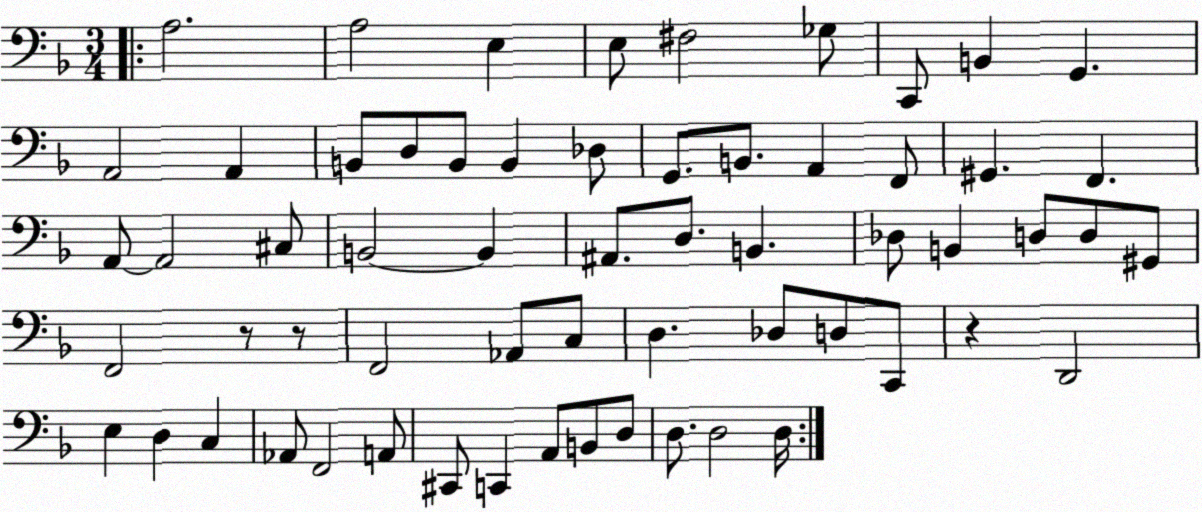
X:1
T:
M:3/4
L:1/8
K:F clef=bass
|: A,6 | A,4 E,2 | E, ^F,4 _G, | C,, =B,,2 G,,3 |
A,,4 A,,2 | =B,, D, =B,, =B,,2 _D, | G,,3/2 =B,,3/2 A,,2 F,, | ^G,,3 F,,3 |
A,,- A,,4 ^C, | =B,,4- =B,,2 | ^A,,3/2 D,3/2 =B,,3 | _D, =B,,2 =D, =D, ^G,, |
F,,4 z z | F,,4 _A,, C, | D,3 _D, =D, C,, | z2 D,,4 |
E,2 D,2 C,2 | _A,, F,,4 =A,, | ^C,, =C,,2 A,, =B,, D, | D,3/2 D,4 D,/2 :|